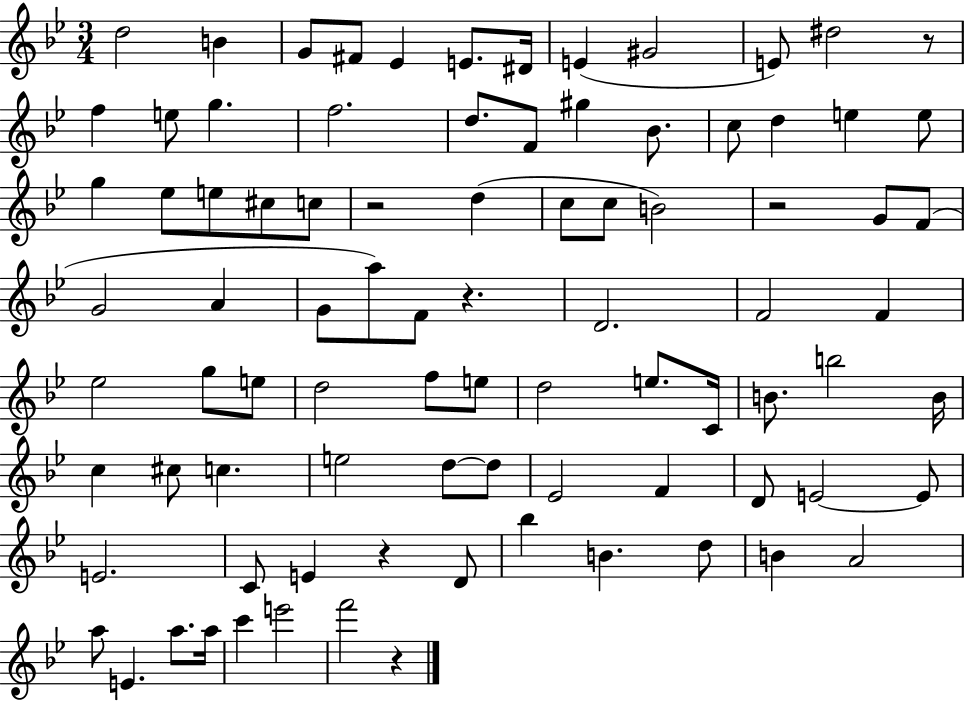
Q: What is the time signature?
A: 3/4